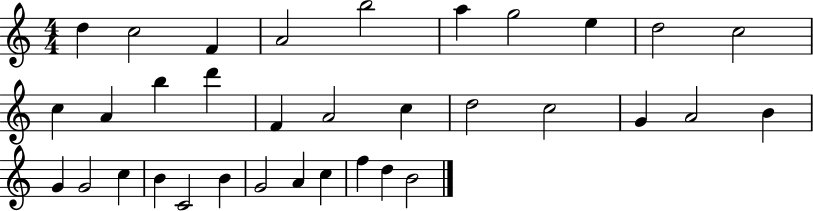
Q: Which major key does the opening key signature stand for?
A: C major